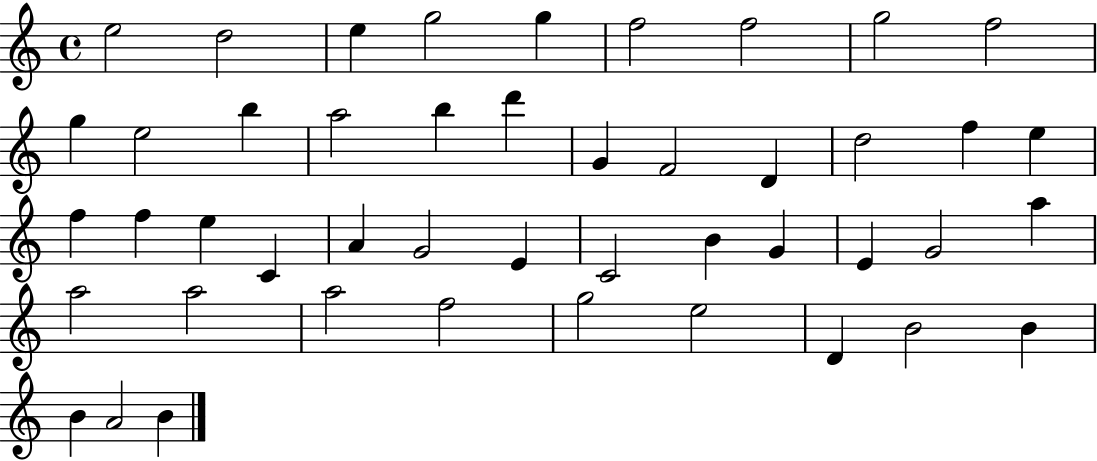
{
  \clef treble
  \time 4/4
  \defaultTimeSignature
  \key c \major
  e''2 d''2 | e''4 g''2 g''4 | f''2 f''2 | g''2 f''2 | \break g''4 e''2 b''4 | a''2 b''4 d'''4 | g'4 f'2 d'4 | d''2 f''4 e''4 | \break f''4 f''4 e''4 c'4 | a'4 g'2 e'4 | c'2 b'4 g'4 | e'4 g'2 a''4 | \break a''2 a''2 | a''2 f''2 | g''2 e''2 | d'4 b'2 b'4 | \break b'4 a'2 b'4 | \bar "|."
}